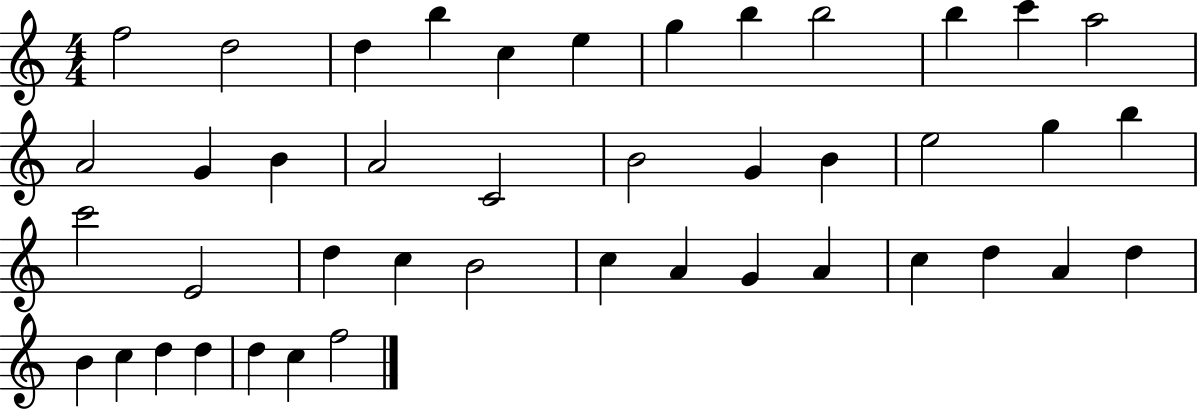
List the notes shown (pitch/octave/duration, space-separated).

F5/h D5/h D5/q B5/q C5/q E5/q G5/q B5/q B5/h B5/q C6/q A5/h A4/h G4/q B4/q A4/h C4/h B4/h G4/q B4/q E5/h G5/q B5/q C6/h E4/h D5/q C5/q B4/h C5/q A4/q G4/q A4/q C5/q D5/q A4/q D5/q B4/q C5/q D5/q D5/q D5/q C5/q F5/h